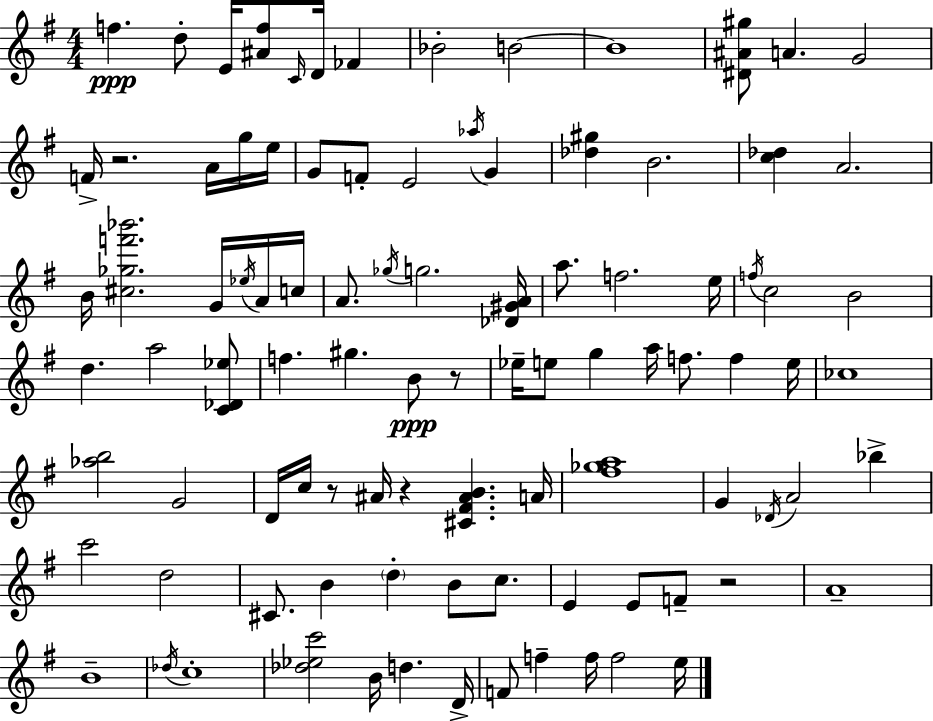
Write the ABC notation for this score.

X:1
T:
M:4/4
L:1/8
K:G
!ppp!=f3 .d E/2 [^A=f] {C/2} D/2 _F2 | ._B4 =B4- | B8 | [^D^A^g] =A3 =G4 |
!accent!=F/2 z6 A/2 g/2 e/2 | G .=F E4 {/_a/2} G2 | [_d^g]2 B6 | [c_d]2 A6 |
B/2 [^c_g=f'_b']6 =G/2 {/_e/2} A/2 =c/2 | A3/2 {/_g/2} =g6 [_D^GA]/2 | a3/2 =f6 e/2 | {/=f/2} c4 B4 |
d3 a4 [C_D_e] | =f3 ^g3 !ppp!B z | !tenuto!_e/2 =e g2 a/2 =f3/2 =f2 =e/2 | _c8 |
[_ab]4 G4 | D/2 c/2 z ^A/2 z2 [^CF^AB]3 =A/2 | [f_ga]8 | G2 {/_D/2} A4 !accent!_b2 |
c'4 d4 | ^C3/2 B2 .d2 B =c3/2 | E2 E !tenuto!=F z4 | !tenuto!A8 |
!tenuto!B8 | {/_d/2} .c8 | [_d_ec']4 B/2 =d3 !accent!=D/2 | =F !tenuto!=f2 =f/2 =f4 e/2 |]